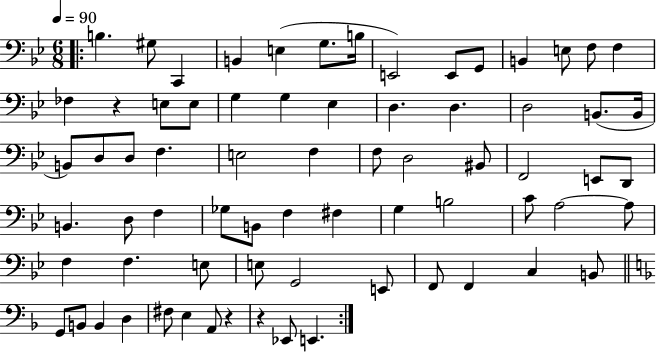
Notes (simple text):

B3/q. G#3/e C2/q B2/q E3/q G3/e. B3/s E2/h E2/e G2/e B2/q E3/e F3/e F3/q Fb3/q R/q E3/e E3/e G3/q G3/q Eb3/q D3/q. D3/q. D3/h B2/e. B2/s B2/e D3/e D3/e F3/q. E3/h F3/q F3/e D3/h B#2/e F2/h E2/e D2/e B2/q. D3/e F3/q Gb3/e B2/e F3/q F#3/q G3/q B3/h C4/e A3/h A3/e F3/q F3/q. E3/e E3/e G2/h E2/e F2/e F2/q C3/q B2/e G2/e B2/e B2/q D3/q F#3/e E3/q A2/e R/q R/q Eb2/e E2/q.